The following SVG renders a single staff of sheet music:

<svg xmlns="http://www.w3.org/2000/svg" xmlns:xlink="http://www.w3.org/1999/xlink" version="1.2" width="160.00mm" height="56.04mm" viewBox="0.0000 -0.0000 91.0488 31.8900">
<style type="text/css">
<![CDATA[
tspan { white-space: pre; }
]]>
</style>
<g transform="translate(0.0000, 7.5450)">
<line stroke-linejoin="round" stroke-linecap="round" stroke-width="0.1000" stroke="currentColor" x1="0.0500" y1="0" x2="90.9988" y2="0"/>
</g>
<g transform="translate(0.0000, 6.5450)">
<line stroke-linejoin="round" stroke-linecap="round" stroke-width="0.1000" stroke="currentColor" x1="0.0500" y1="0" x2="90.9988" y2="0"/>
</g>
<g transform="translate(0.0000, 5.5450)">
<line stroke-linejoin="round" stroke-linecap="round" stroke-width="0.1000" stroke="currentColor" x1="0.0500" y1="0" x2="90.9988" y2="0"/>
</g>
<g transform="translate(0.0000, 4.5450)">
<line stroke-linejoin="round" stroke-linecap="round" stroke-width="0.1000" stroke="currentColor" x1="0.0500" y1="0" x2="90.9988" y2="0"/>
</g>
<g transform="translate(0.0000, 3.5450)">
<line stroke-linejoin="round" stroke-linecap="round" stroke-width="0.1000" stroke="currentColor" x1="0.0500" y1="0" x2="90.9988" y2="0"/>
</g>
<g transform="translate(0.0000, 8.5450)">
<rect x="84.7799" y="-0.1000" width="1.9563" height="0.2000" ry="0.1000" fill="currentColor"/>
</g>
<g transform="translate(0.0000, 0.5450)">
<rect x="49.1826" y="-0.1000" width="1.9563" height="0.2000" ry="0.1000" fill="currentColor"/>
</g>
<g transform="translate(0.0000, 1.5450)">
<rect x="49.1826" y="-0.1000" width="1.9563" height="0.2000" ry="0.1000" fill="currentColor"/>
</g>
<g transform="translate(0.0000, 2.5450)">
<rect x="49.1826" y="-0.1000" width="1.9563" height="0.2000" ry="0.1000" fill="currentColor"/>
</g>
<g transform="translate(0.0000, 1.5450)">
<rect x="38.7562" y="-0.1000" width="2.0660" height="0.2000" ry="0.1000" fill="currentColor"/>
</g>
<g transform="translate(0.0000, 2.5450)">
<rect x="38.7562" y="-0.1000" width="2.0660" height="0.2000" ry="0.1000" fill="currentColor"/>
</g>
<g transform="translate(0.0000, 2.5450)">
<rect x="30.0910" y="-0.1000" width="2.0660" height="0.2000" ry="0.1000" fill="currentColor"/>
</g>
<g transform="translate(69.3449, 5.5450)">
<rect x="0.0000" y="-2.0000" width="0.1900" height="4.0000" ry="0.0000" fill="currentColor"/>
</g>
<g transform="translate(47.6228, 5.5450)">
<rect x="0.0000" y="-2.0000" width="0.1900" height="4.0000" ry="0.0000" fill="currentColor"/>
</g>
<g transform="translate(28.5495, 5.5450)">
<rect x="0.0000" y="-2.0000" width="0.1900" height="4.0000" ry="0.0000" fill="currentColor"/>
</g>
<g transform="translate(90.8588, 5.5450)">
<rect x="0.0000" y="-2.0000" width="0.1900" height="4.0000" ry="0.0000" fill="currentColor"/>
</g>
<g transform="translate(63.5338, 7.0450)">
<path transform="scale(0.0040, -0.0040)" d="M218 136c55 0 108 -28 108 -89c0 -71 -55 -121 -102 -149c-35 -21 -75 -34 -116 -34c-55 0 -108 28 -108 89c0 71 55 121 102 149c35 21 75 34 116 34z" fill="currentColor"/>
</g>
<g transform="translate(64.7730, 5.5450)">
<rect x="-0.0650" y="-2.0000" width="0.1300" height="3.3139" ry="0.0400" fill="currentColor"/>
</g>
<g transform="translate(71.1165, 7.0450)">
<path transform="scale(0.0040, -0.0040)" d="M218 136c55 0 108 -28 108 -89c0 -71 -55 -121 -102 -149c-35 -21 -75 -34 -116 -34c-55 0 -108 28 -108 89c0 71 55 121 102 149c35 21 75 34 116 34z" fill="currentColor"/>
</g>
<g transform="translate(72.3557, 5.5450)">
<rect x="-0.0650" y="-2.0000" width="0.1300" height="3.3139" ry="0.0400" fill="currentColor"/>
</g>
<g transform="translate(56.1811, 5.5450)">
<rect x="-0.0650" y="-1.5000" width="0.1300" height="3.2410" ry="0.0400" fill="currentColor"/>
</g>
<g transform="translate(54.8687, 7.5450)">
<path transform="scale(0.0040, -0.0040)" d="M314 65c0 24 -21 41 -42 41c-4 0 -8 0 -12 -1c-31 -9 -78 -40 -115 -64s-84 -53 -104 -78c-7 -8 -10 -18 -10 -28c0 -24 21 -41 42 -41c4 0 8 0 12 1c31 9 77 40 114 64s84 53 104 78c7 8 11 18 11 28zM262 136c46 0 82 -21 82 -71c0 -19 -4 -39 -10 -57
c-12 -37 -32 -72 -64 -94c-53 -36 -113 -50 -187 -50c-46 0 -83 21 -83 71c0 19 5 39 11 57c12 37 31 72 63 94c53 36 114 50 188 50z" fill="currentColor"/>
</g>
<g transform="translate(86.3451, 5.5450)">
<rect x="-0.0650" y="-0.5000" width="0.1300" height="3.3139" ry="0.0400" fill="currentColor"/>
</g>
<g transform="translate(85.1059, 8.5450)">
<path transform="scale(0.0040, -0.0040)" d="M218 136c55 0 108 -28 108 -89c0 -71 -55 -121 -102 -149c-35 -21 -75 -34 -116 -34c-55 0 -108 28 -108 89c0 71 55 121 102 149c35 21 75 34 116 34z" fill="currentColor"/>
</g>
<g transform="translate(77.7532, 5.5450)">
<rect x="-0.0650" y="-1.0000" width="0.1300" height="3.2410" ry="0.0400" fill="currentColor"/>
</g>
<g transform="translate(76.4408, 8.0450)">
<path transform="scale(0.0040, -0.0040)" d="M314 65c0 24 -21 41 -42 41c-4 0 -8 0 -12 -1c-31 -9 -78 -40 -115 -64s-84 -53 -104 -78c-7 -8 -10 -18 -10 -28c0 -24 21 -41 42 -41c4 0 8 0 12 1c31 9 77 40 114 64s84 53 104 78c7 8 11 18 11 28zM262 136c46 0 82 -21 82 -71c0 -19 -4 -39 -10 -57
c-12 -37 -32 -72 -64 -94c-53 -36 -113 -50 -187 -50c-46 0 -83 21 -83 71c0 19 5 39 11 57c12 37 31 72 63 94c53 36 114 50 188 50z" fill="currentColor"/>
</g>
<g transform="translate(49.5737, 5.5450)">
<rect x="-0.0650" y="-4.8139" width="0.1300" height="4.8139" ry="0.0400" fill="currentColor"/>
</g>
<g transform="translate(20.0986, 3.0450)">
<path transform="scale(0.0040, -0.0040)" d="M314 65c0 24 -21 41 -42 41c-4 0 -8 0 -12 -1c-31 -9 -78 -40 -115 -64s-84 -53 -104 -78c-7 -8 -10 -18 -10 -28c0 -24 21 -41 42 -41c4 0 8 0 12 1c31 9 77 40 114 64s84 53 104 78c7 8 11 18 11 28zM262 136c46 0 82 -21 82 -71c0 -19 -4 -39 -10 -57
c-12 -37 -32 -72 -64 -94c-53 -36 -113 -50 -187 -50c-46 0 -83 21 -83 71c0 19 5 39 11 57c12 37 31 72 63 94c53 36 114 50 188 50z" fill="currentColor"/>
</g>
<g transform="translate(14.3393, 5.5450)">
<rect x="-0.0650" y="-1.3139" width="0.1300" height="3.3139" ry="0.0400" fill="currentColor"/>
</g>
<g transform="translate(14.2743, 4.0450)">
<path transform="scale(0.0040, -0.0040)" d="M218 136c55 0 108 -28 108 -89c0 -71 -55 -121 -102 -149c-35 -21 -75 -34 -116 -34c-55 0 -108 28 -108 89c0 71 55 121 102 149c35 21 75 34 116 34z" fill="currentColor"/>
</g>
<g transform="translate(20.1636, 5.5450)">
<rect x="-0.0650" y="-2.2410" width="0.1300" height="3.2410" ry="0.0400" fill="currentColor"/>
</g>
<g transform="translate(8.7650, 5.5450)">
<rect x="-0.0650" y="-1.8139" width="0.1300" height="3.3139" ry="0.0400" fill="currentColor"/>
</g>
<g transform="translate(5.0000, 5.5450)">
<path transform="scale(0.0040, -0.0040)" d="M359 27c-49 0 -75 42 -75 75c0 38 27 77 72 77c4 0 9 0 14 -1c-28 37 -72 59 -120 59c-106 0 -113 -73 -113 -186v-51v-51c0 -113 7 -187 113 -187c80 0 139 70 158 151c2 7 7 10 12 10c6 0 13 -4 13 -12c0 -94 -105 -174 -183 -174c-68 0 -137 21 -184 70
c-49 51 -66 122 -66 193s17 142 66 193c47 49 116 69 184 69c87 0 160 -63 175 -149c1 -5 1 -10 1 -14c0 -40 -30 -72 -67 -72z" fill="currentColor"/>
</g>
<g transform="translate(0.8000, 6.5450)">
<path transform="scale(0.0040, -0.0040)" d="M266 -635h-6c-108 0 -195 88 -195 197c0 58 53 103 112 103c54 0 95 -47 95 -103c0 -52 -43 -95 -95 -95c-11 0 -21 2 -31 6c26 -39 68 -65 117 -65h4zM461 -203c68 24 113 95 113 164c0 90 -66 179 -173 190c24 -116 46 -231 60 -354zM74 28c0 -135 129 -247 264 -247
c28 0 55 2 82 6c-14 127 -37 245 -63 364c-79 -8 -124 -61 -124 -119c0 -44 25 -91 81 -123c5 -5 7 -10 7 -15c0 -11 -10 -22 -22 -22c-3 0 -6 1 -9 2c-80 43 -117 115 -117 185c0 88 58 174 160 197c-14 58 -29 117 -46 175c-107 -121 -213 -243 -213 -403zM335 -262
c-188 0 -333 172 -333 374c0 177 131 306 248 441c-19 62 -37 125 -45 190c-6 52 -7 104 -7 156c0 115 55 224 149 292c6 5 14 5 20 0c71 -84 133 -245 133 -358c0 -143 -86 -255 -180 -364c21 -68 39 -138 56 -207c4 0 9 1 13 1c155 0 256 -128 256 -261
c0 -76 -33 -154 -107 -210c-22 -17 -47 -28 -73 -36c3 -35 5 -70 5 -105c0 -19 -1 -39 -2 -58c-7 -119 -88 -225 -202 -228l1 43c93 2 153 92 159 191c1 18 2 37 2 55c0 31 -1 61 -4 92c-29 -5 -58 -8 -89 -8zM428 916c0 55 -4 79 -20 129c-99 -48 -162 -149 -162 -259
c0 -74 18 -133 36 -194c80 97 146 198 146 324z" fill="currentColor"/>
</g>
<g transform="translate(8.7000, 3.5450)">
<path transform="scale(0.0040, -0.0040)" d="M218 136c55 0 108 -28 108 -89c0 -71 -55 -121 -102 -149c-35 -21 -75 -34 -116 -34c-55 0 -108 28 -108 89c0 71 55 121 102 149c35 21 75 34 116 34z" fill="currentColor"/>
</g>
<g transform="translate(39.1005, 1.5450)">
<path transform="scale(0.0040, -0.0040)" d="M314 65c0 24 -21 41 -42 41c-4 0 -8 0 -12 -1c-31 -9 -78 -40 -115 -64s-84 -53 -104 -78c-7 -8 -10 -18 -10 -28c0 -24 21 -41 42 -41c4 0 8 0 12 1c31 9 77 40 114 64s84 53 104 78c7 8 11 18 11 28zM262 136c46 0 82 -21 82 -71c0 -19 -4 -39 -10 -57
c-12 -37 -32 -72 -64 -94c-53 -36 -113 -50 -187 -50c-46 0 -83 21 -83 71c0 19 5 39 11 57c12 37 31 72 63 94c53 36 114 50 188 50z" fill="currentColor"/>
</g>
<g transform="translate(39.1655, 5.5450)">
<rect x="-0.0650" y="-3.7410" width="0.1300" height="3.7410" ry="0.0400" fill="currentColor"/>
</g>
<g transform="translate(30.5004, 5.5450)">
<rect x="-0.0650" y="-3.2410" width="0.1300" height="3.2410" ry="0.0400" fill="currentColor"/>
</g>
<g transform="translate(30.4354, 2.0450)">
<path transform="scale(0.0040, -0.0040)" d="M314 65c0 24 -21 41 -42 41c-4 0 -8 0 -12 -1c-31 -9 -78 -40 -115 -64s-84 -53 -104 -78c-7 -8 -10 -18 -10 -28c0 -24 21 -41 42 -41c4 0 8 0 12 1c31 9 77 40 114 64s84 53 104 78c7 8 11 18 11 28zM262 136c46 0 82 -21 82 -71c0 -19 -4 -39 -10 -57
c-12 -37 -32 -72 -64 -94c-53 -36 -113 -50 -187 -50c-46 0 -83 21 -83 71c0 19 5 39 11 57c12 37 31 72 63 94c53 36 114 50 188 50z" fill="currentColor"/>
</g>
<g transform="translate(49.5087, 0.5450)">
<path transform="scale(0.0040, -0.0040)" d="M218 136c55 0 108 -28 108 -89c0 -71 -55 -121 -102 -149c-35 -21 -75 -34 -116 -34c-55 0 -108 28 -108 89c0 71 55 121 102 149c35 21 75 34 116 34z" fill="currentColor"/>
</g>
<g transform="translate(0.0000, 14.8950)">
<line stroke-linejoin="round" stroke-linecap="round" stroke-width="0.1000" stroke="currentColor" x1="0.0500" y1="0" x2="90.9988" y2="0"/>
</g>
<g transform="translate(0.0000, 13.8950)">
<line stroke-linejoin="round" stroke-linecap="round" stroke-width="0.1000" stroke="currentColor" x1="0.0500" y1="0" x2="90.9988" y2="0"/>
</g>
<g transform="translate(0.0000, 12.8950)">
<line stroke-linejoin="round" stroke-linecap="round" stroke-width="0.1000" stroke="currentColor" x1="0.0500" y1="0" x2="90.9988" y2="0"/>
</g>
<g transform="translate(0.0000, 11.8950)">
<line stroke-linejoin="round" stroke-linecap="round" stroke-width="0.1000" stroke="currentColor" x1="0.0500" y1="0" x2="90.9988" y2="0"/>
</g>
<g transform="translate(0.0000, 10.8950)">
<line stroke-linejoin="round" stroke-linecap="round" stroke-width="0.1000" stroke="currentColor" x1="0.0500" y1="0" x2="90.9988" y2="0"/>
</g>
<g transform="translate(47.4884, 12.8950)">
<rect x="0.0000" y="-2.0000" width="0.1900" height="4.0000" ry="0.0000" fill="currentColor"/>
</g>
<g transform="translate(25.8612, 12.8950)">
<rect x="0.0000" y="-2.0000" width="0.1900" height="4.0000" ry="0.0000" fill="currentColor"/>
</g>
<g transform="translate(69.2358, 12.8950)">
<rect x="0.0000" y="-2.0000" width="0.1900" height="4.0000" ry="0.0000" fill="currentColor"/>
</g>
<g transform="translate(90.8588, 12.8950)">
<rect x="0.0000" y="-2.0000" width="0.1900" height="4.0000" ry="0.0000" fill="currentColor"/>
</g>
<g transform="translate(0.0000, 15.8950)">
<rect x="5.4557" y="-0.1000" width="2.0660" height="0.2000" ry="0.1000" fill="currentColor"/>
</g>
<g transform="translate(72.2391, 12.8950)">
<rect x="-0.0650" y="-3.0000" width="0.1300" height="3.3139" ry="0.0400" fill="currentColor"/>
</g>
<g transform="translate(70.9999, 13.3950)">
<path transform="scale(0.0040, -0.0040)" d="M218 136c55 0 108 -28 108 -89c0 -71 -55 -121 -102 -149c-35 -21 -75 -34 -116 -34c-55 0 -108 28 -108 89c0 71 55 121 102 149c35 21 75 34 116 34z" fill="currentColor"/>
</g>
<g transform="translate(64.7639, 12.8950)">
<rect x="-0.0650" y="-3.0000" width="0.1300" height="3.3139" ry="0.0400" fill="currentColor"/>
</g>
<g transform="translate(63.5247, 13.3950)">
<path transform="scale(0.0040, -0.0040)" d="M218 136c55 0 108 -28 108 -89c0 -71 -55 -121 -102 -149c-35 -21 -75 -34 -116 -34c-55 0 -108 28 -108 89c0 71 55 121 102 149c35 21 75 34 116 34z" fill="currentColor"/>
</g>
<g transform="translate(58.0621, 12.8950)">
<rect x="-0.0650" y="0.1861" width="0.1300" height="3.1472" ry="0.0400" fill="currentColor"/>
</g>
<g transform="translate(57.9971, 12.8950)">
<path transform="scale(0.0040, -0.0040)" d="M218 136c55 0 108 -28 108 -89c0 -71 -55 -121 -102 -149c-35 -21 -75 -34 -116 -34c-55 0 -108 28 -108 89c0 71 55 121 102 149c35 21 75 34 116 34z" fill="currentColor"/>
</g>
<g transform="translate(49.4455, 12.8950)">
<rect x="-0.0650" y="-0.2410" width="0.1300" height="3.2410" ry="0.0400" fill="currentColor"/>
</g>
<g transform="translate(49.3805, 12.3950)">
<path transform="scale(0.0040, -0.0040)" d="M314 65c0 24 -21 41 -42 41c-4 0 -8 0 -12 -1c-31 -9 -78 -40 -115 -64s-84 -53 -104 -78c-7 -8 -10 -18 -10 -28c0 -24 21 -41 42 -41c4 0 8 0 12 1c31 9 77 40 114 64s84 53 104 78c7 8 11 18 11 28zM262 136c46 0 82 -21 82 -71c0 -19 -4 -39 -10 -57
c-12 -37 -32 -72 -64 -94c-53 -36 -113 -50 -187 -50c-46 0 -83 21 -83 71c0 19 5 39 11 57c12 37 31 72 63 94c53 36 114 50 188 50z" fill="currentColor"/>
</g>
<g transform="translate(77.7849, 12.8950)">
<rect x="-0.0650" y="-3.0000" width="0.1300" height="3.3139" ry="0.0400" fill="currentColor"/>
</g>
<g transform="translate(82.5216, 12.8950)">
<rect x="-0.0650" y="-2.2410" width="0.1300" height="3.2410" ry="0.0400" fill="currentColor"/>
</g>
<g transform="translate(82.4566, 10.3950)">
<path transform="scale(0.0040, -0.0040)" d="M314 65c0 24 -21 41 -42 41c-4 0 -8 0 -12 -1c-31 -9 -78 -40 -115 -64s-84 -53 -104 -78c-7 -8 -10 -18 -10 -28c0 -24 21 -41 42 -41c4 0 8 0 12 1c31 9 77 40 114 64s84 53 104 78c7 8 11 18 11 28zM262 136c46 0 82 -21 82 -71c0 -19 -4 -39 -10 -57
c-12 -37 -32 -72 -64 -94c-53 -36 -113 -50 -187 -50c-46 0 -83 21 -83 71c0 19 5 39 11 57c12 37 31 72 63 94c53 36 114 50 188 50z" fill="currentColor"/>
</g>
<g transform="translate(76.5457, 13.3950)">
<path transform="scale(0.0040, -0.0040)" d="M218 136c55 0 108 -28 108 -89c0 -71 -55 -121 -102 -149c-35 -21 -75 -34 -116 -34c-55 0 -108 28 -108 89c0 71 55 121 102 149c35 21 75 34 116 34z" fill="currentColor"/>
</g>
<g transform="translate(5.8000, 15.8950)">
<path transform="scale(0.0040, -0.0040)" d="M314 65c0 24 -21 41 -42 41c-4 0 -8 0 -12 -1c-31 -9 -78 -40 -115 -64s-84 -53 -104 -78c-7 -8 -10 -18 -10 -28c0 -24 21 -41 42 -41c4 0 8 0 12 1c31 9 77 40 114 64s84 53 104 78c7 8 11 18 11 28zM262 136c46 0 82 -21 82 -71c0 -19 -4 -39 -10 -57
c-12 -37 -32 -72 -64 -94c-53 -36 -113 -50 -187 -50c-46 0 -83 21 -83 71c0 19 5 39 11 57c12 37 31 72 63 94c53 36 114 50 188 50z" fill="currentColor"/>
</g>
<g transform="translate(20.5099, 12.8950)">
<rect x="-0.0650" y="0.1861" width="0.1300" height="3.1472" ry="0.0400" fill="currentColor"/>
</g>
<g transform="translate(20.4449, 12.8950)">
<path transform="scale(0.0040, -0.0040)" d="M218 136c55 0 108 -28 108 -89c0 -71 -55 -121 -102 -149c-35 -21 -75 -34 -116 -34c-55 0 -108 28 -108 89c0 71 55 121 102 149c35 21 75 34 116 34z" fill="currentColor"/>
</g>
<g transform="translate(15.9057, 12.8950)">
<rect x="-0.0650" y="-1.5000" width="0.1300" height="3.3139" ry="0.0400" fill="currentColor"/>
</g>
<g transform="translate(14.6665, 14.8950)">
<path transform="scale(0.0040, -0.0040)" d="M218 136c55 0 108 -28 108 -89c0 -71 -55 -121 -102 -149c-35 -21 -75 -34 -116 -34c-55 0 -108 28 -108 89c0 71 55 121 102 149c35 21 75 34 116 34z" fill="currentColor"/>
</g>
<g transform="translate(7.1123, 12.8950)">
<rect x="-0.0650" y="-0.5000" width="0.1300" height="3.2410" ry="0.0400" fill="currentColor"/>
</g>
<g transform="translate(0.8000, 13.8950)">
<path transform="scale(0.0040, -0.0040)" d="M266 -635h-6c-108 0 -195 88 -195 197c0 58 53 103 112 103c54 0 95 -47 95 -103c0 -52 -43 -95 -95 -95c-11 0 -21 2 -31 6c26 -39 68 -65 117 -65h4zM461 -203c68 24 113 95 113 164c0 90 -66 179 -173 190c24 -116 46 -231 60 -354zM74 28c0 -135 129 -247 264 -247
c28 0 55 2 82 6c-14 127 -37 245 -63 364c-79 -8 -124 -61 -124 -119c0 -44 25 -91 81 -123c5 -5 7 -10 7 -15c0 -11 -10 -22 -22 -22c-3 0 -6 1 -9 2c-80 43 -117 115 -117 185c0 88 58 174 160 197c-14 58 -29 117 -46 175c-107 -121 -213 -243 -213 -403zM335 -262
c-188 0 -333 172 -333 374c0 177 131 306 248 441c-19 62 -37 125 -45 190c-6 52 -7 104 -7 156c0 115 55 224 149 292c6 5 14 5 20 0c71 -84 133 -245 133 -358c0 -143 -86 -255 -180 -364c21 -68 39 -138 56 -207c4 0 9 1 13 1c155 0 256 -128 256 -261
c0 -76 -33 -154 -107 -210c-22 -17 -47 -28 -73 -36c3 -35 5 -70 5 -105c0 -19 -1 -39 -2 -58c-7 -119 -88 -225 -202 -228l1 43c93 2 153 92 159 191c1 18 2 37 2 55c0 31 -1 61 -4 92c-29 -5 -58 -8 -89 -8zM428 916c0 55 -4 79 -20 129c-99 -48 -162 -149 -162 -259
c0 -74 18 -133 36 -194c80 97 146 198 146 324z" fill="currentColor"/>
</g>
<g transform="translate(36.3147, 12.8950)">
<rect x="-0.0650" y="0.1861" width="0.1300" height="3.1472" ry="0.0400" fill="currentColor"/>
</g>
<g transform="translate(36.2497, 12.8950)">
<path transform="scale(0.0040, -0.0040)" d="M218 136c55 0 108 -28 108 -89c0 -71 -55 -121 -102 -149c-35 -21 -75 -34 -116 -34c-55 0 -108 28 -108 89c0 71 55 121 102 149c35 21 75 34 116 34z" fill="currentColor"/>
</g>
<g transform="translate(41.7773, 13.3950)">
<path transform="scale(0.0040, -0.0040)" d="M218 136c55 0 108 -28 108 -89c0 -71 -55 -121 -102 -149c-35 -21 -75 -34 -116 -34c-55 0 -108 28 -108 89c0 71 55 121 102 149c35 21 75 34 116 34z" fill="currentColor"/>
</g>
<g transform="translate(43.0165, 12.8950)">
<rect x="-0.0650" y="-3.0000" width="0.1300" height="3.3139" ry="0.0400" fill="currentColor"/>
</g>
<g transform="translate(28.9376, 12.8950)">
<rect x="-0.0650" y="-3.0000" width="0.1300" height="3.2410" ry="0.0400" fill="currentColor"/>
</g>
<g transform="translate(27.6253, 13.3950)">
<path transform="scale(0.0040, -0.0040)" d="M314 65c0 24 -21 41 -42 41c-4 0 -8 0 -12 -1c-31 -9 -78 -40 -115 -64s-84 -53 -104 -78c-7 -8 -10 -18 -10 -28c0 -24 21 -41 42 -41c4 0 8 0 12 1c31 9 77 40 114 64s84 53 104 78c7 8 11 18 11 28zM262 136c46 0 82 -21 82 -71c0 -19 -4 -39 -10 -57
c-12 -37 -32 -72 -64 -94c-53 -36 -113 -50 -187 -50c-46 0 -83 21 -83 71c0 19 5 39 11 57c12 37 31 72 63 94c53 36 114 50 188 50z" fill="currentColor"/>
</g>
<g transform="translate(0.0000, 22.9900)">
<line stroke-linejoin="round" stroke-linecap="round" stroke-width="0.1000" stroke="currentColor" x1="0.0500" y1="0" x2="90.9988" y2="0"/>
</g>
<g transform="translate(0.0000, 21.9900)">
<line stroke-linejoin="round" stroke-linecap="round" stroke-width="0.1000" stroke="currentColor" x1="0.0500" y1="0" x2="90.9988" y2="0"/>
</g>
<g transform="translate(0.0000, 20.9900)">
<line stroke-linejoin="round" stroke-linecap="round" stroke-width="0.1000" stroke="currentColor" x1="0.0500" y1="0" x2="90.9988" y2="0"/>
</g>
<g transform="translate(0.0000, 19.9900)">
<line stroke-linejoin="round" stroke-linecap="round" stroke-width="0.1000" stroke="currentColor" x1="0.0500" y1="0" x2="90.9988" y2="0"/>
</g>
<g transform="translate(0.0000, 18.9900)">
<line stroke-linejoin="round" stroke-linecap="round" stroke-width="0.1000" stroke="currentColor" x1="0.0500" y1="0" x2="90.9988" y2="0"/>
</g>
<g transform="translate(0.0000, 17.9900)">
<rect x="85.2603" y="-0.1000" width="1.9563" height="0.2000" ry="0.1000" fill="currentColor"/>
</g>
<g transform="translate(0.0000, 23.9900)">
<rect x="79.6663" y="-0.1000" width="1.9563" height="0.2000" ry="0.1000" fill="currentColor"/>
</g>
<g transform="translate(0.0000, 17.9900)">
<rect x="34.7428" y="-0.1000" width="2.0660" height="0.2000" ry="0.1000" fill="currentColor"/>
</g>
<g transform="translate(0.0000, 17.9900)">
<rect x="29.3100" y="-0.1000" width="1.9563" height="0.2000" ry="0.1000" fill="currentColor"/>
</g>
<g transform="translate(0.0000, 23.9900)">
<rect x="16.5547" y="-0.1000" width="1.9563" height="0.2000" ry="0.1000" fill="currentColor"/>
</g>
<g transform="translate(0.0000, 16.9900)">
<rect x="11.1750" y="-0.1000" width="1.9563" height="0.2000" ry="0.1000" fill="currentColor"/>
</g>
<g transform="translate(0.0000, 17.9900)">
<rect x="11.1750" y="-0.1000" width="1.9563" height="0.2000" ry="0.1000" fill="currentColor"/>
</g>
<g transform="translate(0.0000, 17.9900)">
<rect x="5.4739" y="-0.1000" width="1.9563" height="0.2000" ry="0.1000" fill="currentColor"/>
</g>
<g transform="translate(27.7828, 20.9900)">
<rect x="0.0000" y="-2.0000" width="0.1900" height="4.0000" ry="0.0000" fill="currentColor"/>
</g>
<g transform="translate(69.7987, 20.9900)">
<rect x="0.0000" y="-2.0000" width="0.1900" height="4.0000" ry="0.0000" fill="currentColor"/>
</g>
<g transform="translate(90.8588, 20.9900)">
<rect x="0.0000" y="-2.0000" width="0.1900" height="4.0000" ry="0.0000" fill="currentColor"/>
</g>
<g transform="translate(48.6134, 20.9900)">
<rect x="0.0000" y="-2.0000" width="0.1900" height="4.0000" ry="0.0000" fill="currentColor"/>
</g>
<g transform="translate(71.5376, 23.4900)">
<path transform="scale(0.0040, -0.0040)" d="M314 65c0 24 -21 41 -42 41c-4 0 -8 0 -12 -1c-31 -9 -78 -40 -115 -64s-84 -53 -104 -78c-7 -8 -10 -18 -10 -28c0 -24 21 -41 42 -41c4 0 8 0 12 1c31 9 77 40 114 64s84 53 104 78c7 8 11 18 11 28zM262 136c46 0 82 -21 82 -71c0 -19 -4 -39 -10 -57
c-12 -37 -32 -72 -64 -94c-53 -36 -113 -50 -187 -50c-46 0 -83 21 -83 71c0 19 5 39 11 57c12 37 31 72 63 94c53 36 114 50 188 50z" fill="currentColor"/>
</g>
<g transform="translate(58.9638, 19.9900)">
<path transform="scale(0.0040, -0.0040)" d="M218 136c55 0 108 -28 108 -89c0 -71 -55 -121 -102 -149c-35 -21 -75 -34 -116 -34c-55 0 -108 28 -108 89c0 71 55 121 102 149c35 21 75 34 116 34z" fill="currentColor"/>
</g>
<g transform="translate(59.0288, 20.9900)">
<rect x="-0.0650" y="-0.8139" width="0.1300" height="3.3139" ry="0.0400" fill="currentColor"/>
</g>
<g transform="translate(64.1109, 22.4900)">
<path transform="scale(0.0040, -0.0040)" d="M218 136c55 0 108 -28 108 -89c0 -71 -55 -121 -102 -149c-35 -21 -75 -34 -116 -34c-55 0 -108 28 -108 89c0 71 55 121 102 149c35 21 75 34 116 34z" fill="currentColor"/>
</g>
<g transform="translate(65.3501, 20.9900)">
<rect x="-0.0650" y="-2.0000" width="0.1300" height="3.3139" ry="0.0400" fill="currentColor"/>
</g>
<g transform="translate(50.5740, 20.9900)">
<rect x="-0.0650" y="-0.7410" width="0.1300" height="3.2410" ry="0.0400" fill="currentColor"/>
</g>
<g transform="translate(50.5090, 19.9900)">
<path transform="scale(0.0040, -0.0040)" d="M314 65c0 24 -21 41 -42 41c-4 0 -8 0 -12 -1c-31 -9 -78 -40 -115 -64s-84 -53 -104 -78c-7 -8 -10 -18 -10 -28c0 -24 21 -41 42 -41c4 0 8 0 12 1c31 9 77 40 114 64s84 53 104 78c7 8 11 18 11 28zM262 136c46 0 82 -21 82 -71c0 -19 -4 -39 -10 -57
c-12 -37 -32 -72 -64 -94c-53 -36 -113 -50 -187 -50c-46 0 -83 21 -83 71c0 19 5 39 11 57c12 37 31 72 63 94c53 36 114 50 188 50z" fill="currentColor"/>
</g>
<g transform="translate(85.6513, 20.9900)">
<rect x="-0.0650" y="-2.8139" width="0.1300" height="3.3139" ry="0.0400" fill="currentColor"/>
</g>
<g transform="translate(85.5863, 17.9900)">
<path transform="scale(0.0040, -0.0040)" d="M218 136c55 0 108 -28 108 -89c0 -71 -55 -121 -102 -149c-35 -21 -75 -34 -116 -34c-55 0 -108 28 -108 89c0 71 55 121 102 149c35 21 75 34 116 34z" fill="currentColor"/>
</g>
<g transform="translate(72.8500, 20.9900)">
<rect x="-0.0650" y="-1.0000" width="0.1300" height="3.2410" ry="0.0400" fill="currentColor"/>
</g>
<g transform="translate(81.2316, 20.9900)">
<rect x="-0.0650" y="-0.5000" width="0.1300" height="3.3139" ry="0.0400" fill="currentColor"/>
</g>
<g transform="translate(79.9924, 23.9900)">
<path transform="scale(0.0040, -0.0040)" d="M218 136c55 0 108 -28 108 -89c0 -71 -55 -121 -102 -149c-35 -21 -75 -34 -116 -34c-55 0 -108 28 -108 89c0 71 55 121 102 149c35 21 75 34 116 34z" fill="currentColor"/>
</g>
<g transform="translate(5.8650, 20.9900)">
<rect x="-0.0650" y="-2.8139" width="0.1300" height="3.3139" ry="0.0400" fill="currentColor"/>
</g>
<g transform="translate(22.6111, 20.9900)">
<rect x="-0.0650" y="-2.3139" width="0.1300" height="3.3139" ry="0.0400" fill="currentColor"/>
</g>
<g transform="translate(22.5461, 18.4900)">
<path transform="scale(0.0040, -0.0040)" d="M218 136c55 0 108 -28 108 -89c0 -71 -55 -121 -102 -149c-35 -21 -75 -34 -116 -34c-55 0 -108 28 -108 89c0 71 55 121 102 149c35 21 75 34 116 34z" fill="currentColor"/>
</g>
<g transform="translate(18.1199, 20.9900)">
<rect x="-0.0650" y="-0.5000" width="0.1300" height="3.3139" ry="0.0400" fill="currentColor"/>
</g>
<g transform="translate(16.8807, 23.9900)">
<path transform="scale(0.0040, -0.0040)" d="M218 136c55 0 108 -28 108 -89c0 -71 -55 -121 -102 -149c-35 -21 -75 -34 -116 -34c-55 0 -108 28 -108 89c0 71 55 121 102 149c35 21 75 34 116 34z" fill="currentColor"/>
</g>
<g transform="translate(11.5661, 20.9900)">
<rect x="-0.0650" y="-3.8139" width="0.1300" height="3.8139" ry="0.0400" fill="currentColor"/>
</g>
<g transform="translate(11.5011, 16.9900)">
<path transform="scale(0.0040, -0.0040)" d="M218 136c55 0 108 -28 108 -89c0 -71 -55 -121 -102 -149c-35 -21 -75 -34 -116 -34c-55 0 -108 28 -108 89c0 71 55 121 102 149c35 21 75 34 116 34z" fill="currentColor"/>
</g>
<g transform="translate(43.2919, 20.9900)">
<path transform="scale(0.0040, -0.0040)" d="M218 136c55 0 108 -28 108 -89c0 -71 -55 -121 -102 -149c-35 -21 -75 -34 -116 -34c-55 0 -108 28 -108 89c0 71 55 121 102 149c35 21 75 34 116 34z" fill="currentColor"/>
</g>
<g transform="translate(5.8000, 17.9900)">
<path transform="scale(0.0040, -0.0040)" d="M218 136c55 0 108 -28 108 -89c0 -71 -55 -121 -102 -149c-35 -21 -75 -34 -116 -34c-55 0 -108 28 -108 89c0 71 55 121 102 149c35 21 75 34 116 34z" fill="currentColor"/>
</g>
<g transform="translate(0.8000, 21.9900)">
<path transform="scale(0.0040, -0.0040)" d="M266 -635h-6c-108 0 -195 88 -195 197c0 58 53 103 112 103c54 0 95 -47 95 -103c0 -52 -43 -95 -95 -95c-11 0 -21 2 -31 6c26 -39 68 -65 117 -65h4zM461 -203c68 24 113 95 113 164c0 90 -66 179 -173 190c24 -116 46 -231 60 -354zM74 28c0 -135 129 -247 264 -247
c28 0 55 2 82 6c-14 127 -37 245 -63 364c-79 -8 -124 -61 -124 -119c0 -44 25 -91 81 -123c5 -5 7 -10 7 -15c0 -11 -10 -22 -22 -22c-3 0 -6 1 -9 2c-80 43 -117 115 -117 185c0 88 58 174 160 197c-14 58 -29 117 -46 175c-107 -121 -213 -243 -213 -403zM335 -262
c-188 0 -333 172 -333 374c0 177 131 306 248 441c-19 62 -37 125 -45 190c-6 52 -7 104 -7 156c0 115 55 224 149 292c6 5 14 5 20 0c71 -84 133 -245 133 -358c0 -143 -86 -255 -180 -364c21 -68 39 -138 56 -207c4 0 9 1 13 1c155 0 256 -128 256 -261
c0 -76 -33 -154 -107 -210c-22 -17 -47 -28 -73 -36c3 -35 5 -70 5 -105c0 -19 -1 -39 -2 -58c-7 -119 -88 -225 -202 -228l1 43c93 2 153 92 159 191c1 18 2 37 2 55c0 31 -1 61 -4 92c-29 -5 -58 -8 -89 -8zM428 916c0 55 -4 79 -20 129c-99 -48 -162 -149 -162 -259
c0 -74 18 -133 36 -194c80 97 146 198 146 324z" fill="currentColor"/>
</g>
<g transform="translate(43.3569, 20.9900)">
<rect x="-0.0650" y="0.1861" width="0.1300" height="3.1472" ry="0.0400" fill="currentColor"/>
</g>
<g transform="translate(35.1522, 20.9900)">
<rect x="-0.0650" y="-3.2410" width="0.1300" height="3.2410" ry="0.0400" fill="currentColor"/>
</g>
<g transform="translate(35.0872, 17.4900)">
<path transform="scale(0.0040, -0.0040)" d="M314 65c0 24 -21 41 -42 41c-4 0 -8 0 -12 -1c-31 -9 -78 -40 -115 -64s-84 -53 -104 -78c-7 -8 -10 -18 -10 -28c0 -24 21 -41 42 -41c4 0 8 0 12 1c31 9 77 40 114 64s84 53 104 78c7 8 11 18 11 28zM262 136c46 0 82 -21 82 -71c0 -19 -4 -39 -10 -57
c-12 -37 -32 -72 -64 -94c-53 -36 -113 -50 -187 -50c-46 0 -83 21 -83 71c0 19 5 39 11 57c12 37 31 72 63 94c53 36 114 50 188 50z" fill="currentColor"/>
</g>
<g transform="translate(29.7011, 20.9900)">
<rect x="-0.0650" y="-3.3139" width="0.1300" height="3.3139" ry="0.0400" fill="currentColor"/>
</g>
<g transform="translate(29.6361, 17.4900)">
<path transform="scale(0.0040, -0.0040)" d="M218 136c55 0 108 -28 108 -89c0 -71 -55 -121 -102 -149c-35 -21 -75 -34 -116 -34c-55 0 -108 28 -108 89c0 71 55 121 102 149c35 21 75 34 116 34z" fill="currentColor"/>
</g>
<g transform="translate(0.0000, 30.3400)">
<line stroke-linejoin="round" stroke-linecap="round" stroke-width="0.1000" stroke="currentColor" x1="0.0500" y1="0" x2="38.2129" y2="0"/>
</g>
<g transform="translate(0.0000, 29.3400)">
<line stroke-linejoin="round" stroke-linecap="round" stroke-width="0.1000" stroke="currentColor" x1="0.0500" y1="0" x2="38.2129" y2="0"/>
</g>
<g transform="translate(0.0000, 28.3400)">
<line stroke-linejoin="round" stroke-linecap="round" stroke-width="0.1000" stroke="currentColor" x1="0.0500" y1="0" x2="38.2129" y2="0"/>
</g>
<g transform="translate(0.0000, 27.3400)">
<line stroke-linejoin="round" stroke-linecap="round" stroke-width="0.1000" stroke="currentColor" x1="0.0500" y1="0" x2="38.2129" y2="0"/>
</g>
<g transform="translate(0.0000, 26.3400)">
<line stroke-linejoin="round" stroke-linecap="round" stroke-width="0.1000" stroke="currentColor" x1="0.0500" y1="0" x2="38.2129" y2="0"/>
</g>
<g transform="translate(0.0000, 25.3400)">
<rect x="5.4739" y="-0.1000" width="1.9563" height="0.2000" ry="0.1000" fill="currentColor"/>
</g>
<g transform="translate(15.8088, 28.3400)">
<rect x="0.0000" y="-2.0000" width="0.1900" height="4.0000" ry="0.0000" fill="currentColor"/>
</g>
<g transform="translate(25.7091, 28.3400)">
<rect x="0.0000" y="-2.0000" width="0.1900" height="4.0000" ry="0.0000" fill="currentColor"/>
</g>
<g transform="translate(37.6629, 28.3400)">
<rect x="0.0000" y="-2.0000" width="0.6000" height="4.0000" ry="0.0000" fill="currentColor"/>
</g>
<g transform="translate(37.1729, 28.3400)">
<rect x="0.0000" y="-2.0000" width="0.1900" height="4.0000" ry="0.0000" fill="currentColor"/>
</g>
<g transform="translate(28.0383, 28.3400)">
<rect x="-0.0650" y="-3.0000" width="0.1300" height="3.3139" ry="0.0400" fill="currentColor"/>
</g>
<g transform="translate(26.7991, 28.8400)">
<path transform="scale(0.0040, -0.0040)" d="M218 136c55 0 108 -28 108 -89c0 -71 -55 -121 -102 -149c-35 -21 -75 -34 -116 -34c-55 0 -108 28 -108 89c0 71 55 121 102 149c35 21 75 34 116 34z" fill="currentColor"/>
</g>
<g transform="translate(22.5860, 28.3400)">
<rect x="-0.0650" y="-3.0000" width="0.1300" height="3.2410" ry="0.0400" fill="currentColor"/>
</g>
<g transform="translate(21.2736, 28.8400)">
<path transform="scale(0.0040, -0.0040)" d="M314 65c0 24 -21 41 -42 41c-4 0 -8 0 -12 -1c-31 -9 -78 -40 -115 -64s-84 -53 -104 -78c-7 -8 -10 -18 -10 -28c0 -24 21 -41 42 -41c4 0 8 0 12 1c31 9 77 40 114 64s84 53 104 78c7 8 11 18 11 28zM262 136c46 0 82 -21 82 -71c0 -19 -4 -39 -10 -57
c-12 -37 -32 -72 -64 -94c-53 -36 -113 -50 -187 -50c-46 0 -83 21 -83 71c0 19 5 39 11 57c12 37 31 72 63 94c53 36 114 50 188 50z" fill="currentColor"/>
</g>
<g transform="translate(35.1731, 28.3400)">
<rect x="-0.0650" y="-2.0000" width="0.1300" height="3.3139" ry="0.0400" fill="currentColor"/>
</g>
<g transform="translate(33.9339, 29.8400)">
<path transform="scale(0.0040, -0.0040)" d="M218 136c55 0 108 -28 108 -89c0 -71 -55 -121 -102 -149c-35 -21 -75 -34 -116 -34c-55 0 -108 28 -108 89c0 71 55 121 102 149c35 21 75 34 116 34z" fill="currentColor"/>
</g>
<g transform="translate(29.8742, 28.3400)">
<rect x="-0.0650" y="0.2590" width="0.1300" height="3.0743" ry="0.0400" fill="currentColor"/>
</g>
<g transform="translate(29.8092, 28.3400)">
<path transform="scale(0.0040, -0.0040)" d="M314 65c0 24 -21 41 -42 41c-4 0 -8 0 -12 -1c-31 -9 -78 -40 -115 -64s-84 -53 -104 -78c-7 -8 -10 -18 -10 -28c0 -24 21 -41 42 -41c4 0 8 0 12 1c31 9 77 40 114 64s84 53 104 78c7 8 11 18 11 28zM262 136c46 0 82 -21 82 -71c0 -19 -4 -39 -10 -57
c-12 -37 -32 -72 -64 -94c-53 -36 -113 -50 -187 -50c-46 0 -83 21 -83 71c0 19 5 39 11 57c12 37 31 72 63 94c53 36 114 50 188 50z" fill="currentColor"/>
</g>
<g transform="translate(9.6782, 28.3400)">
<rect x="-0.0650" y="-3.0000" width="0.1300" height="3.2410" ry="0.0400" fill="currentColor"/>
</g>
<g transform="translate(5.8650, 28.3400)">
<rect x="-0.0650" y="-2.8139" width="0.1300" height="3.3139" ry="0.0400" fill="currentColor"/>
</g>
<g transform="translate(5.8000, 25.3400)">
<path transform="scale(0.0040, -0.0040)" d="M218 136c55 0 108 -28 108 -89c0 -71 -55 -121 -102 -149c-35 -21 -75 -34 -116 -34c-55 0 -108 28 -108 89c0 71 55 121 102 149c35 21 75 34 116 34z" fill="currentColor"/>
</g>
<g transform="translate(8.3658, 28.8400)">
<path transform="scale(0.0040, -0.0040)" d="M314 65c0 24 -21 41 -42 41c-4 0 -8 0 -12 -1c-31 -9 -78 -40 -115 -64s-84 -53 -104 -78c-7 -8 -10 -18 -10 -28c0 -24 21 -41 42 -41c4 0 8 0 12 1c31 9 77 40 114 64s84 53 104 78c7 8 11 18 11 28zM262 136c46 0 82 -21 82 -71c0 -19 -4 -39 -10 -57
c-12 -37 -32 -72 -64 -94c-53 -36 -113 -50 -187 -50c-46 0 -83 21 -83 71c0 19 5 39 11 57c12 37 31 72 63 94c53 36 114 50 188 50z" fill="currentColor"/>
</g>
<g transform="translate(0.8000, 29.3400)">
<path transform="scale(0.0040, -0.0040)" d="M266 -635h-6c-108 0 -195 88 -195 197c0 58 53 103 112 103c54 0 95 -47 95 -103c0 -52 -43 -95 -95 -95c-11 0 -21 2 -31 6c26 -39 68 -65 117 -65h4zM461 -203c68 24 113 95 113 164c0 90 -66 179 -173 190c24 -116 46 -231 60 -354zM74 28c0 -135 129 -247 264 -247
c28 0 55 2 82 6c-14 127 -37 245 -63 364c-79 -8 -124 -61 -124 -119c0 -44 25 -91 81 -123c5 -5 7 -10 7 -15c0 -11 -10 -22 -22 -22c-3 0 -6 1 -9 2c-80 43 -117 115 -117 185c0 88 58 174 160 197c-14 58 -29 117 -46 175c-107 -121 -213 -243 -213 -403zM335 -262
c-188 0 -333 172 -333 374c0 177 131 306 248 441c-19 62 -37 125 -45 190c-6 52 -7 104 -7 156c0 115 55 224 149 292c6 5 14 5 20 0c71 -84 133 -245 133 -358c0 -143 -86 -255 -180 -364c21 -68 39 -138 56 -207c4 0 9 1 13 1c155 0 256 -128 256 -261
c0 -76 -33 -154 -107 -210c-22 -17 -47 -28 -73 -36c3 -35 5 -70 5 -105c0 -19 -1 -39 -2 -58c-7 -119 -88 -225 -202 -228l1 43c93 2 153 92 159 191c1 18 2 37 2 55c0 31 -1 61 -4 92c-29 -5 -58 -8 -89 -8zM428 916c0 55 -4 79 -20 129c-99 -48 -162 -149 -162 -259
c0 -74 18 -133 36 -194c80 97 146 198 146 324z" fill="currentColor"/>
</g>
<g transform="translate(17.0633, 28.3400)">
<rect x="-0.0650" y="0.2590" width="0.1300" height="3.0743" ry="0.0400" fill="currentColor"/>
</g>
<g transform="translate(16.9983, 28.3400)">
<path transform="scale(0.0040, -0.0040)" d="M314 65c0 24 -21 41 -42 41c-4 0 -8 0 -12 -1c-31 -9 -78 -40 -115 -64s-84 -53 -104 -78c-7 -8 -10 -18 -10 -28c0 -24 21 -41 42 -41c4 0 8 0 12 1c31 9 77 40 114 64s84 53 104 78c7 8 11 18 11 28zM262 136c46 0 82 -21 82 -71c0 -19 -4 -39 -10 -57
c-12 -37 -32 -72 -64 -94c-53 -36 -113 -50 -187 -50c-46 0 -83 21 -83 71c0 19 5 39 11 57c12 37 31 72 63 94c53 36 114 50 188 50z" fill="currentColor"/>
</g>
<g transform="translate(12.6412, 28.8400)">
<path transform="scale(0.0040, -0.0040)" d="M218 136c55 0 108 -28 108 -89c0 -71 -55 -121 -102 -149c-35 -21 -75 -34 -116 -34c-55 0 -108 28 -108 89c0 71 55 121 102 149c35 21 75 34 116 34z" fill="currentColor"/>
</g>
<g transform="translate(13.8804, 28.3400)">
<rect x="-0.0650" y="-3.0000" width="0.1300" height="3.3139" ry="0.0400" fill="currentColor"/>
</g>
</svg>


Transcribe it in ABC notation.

X:1
T:
M:C
L:1/8
K:C
f2 e2 g4 | b4 c'4 | e'2 E4 F2 | F2 D4 C2 |
C4 E2 B2 | A4 B2 A2 | c4 B2 A2 | A2 A2 g4 |
a2 c'2 C2 g2 | b2 b4 B2 | d4 d2 F2 | D4 C2 a2 |
a2 A4 A2 | B4 A4 | A2 B4 F2 |]